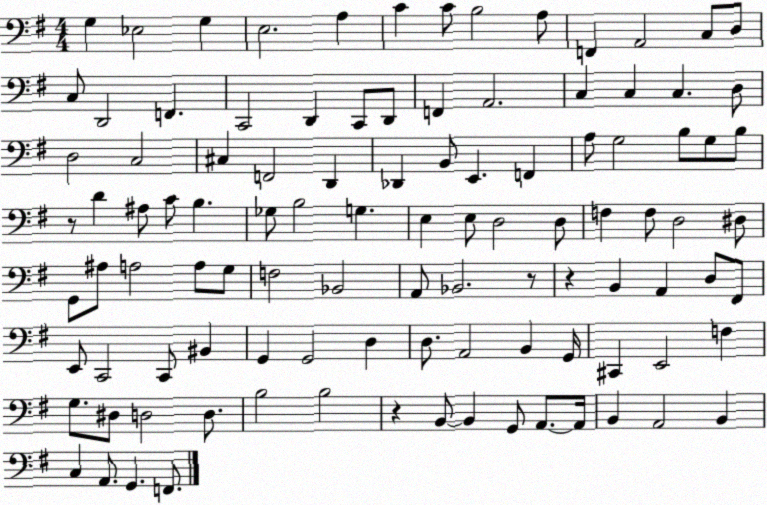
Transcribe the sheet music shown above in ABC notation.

X:1
T:
M:4/4
L:1/8
K:G clef=bass
G,2 _E,4 G,2 | E,6 A,2 | C2 C B,4 A, | =F,,2 A,,4 C, D, |
C, D,,4 =F,,3 | C,,4 D,,2 C,, D,, | =F,,2 A,,6 | C,2 C,2 C,3 D, |
D,4 C,4 | ^C,2 =F,,4 D,,2 | _D,,2 B,, E,,3 =F,,2 | A, G,4 B, G, B, |
z D2 ^A, C B,3 | _G, B,4 =G,3 | E,2 E, D,4 D, | =F,2 =F, D,4 ^D, |
G,, ^A, =A,4 =A, G, | =F,4 _B,,4 | A,, _B,,6 z | z2 B,,2 A,,2 D, F,, |
E,, C,,4 C,, ^B,,2 | G,,2 G,,4 D,2 | D,3/2 A,,4 B,,2 G,,/2 | ^C,,2 E,,4 =F,2 |
G,3/2 ^D, =D,4 =D,3/2 | B,4 B,4 | z2 B,,- B,,2 G,, A,,3/2- A,,/2 | B,,2 A,,4 B,,2 |
C,2 A,,3/2 G,,3 =F,,3/2 |]